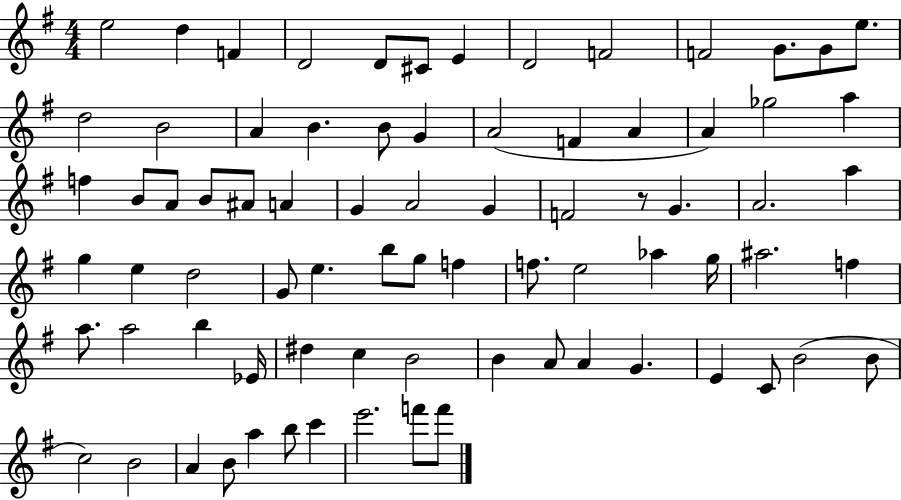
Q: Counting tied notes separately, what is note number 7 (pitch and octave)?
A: E4